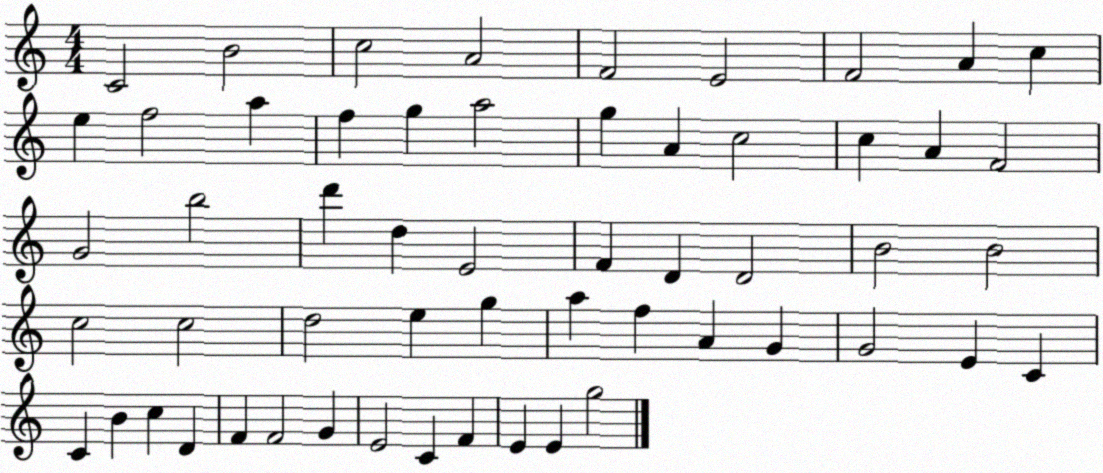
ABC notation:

X:1
T:
M:4/4
L:1/8
K:C
C4 B4 | c4 A4 | F4 E4 | F4 A2 c2 |
e2 f4 a2 | f2 g2 a4 | g2 A2 c4 | c2 A2 F4 |
G4 b4 | d'2 d2 E4 | F2 D2 D4 | B4 B4 |
c4 c4 | d4 e2 g2 | a2 f2 A2 G2 | G4 E2 C2 |
C2 B2 c2 D2 | F2 F4 G2 | E4 C2 F2 | E2 E2 g4 |]